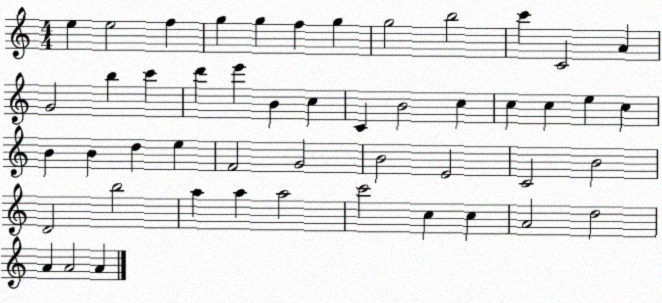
X:1
T:
M:4/4
L:1/8
K:C
e2 e4 f2 | g2 g2 f2 g2 | g4 b4 | c'2 C4 A2 |
G4 b2 c'2 | d'2 e'2 B2 c2 | C2 B4 c2 | c2 c2 e2 c2 |
B2 B2 d2 e2 | F4 G4 | B4 E4 | C4 B4 |
D4 b4 | a2 a2 a4 | c'4 c2 c2 | A4 d4 |
A2 A4 A2 |]